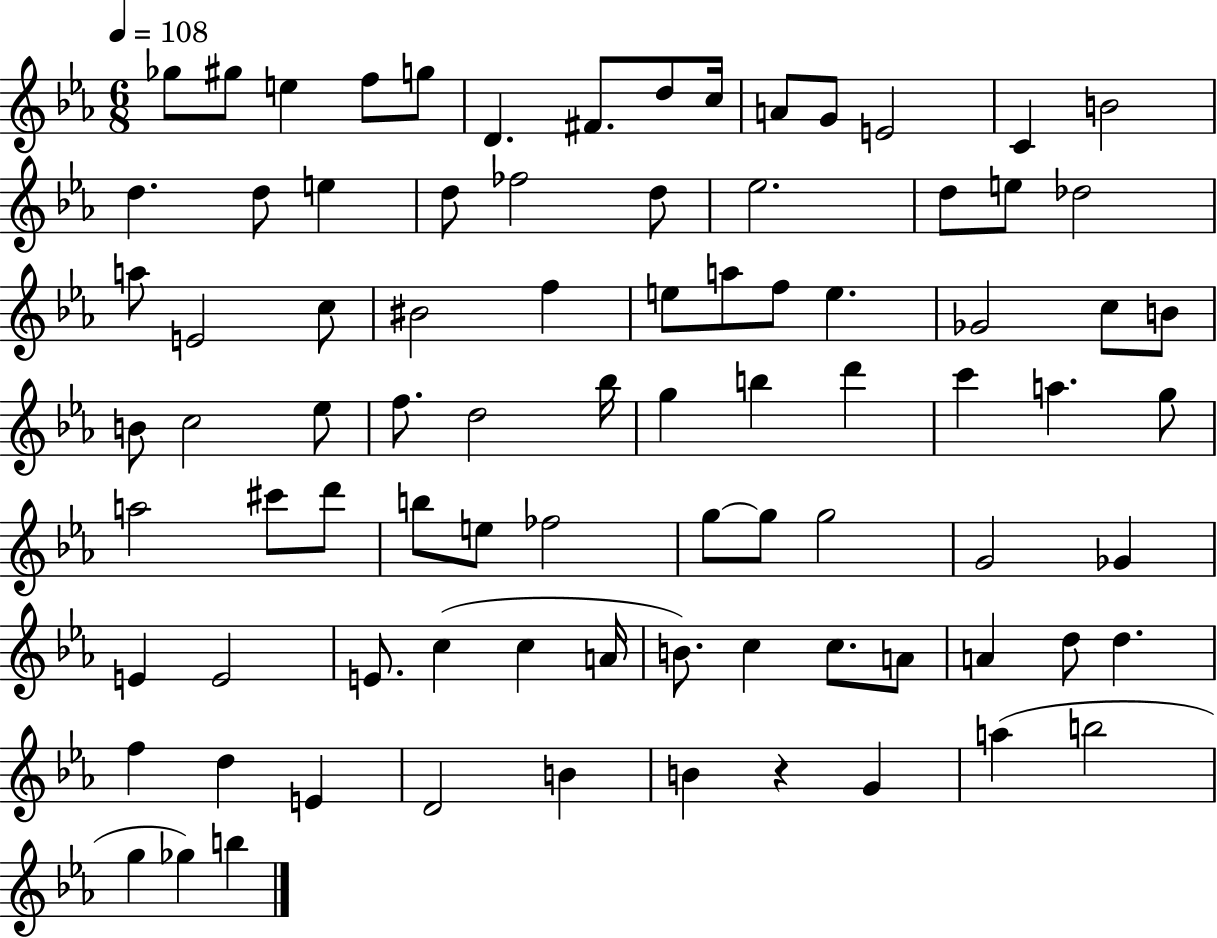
{
  \clef treble
  \numericTimeSignature
  \time 6/8
  \key ees \major
  \tempo 4 = 108
  ges''8 gis''8 e''4 f''8 g''8 | d'4. fis'8. d''8 c''16 | a'8 g'8 e'2 | c'4 b'2 | \break d''4. d''8 e''4 | d''8 fes''2 d''8 | ees''2. | d''8 e''8 des''2 | \break a''8 e'2 c''8 | bis'2 f''4 | e''8 a''8 f''8 e''4. | ges'2 c''8 b'8 | \break b'8 c''2 ees''8 | f''8. d''2 bes''16 | g''4 b''4 d'''4 | c'''4 a''4. g''8 | \break a''2 cis'''8 d'''8 | b''8 e''8 fes''2 | g''8~ g''8 g''2 | g'2 ges'4 | \break e'4 e'2 | e'8. c''4( c''4 a'16 | b'8.) c''4 c''8. a'8 | a'4 d''8 d''4. | \break f''4 d''4 e'4 | d'2 b'4 | b'4 r4 g'4 | a''4( b''2 | \break g''4 ges''4) b''4 | \bar "|."
}